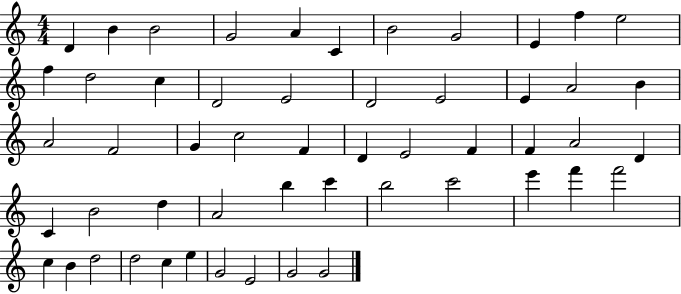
X:1
T:
M:4/4
L:1/8
K:C
D2 B2 B4 | G4 A2 C2 | B4 G4 | E2 f2 e4 |
f2 d4 c2 | D4 E4 | D4 E4 | E2 A4 B2 |
A4 F4 | G2 c4 F2 | D2 E4 F2 | F2 A4 D2 |
C2 B4 d2 | A4 b2 c'2 | b4 c'4 | e'2 f'2 f'4 |
c2 B2 d4 | d4 c2 e2 | G4 E4 | G4 G4 |]